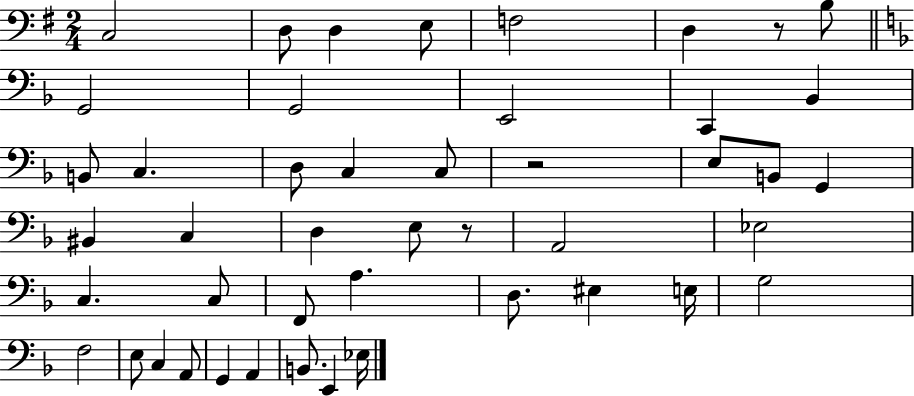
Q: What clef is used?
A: bass